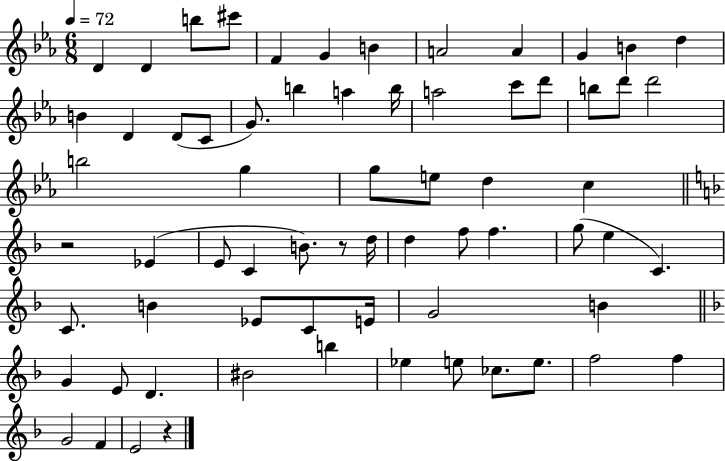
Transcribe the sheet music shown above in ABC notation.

X:1
T:
M:6/8
L:1/8
Q:1/4=72
K:Eb
D2 D2 =b ^c' | F2 G2 =B2 | =A4 =A2 | G2 =B2 d2 |
=B2 D2 (D C | G3/2) =b2 =a2 =b/2 | =a4 c' d' | =b d' d'4 |
=b4 g2 | g =e d2 c2 ||
K:Dm
z4 (_E2 | E C2 =B3/2) z d/2 | d2 f f3 | (g e2 C3) |
C3/2 =B2 _E C =E/2 | G4 =B2 ||
K:F
G2 E D3 | ^B4 =b2 | _e2 =e _c3/2 =e3/2 | f4 f2 |
G4 F2 | E4 z2 |]